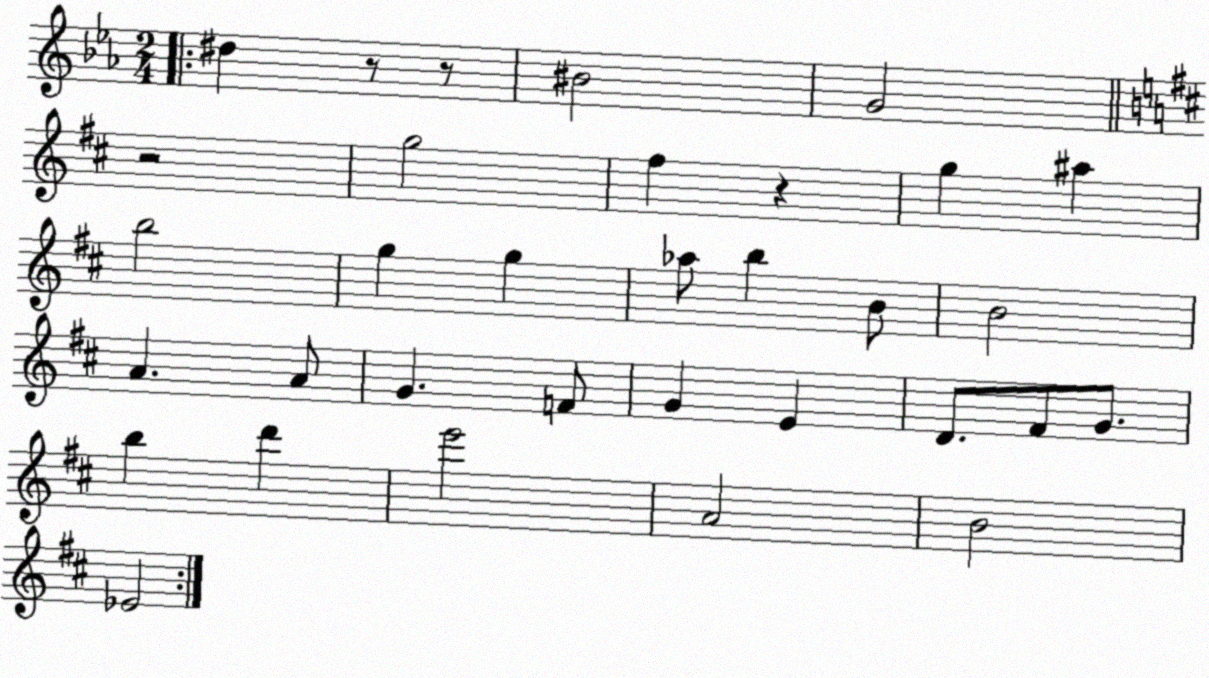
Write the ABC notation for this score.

X:1
T:
M:2/4
L:1/8
K:Eb
|: ^d2 z z | ^B4 | G4 ||
K:Bm
z4 | g4 | f2 z2 | g2 ^a2 |
b4 | g2 g2 | _a b2 B | B4 |
A3 A | G3 =F | G2 E2 | D3/2 F G3/2 |
b2 d'2 | e'4 | A4 | B4 |
_E4 :|